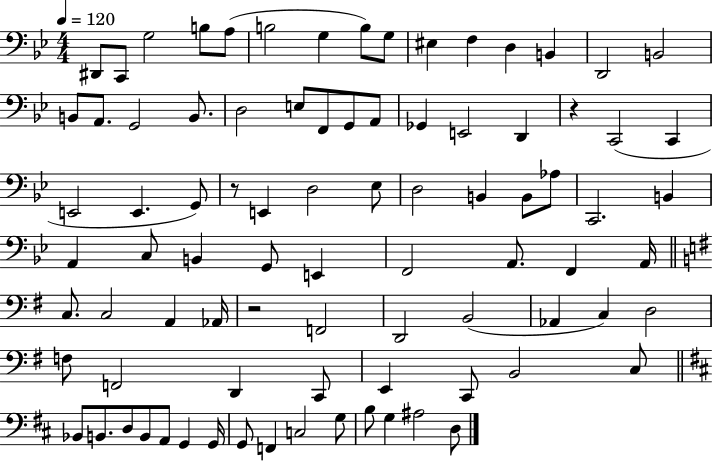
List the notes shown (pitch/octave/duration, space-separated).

D#2/e C2/e G3/h B3/e A3/e B3/h G3/q B3/e G3/e E#3/q F3/q D3/q B2/q D2/h B2/h B2/e A2/e. G2/h B2/e. D3/h E3/e F2/e G2/e A2/e Gb2/q E2/h D2/q R/q C2/h C2/q E2/h E2/q. G2/e R/e E2/q D3/h Eb3/e D3/h B2/q B2/e Ab3/e C2/h. B2/q A2/q C3/e B2/q G2/e E2/q F2/h A2/e. F2/q A2/s C3/e. C3/h A2/q Ab2/s R/h F2/h D2/h B2/h Ab2/q C3/q D3/h F3/e F2/h D2/q C2/e E2/q C2/e B2/h C3/e Bb2/e B2/e. D3/e B2/e A2/e G2/q G2/s G2/e F2/q C3/h G3/e B3/e G3/q A#3/h D3/e